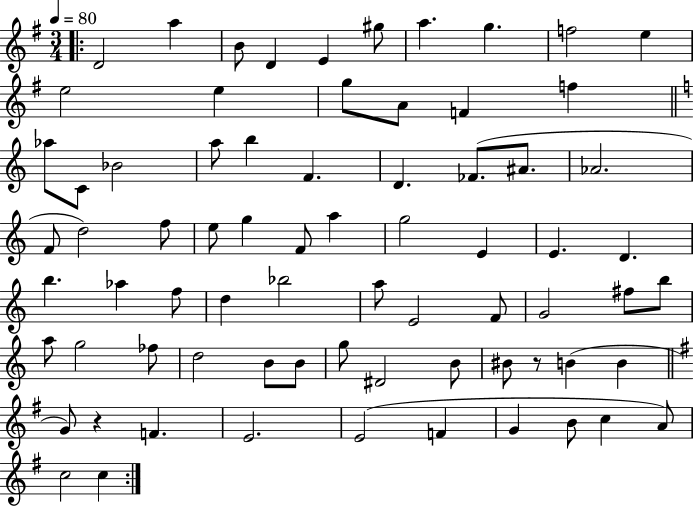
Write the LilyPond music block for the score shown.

{
  \clef treble
  \numericTimeSignature
  \time 3/4
  \key g \major
  \tempo 4 = 80
  \repeat volta 2 { \bar ".|:" d'2 a''4 | b'8 d'4 e'4 gis''8 | a''4. g''4. | f''2 e''4 | \break e''2 e''4 | g''8 a'8 f'4 f''4 | \bar "||" \break \key c \major aes''8 c'8 bes'2 | a''8 b''4 f'4. | d'4. fes'8.( ais'8. | aes'2. | \break f'8 d''2) f''8 | e''8 g''4 f'8 a''4 | g''2 e'4 | e'4. d'4. | \break b''4. aes''4 f''8 | d''4 bes''2 | a''8 e'2 f'8 | g'2 fis''8 b''8 | \break a''8 g''2 fes''8 | d''2 b'8 b'8 | g''8 dis'2 b'8 | bis'8 r8 b'4( b'4 | \break \bar "||" \break \key g \major g'8) r4 f'4. | e'2. | e'2( f'4 | g'4 b'8 c''4 a'8) | \break c''2 c''4 | }
}